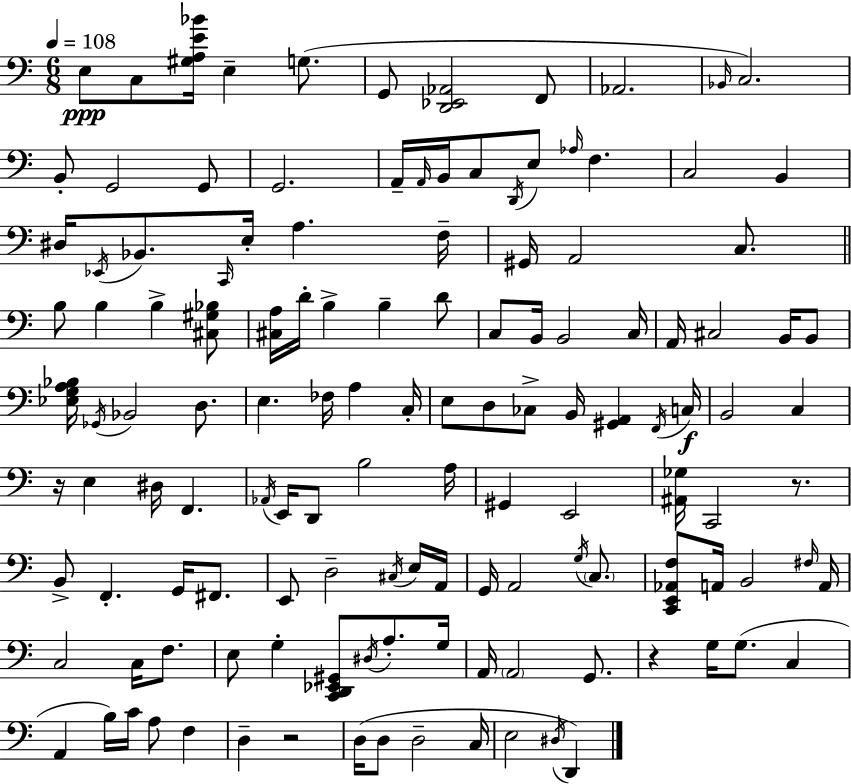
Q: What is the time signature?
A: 6/8